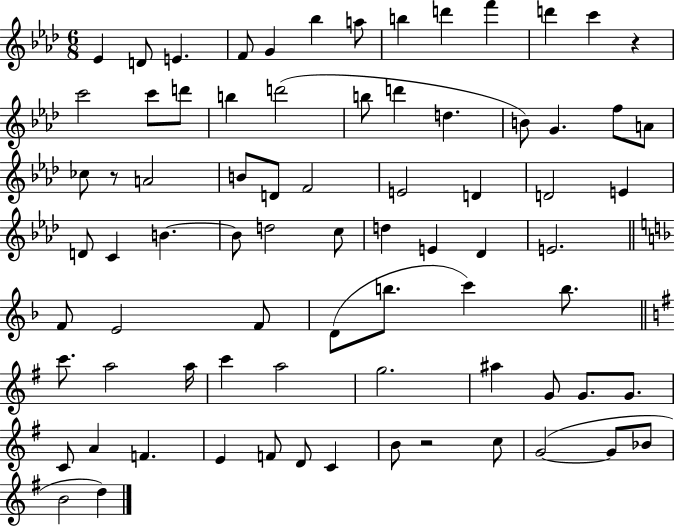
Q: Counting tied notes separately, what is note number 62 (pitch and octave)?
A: A4